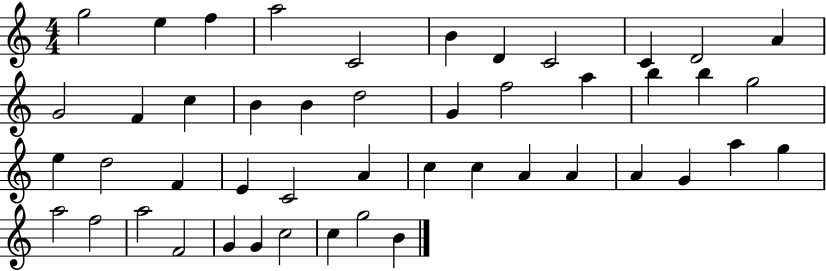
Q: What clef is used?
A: treble